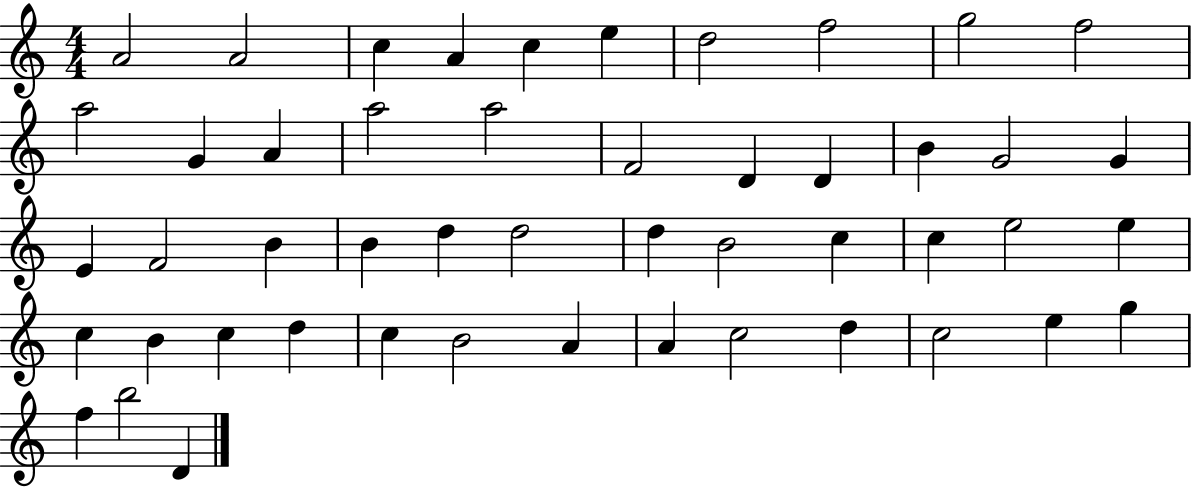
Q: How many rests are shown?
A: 0